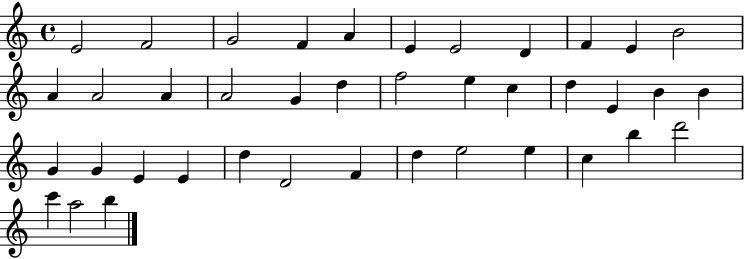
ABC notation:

X:1
T:
M:C
L:1/8
K:C
E4 F4 | G4 F2 A2 | E2 E4 D2 | F2 E2 B4 |
A2 A4 A2 | A4 G2 d2 | f4 e2 c2 | d2 E2 B2 B2 |
G2 G2 E2 E2 | d2 D4 F2 | d2 e4 e2 | c2 b2 d'4 |
c'2 a4 b2 |]